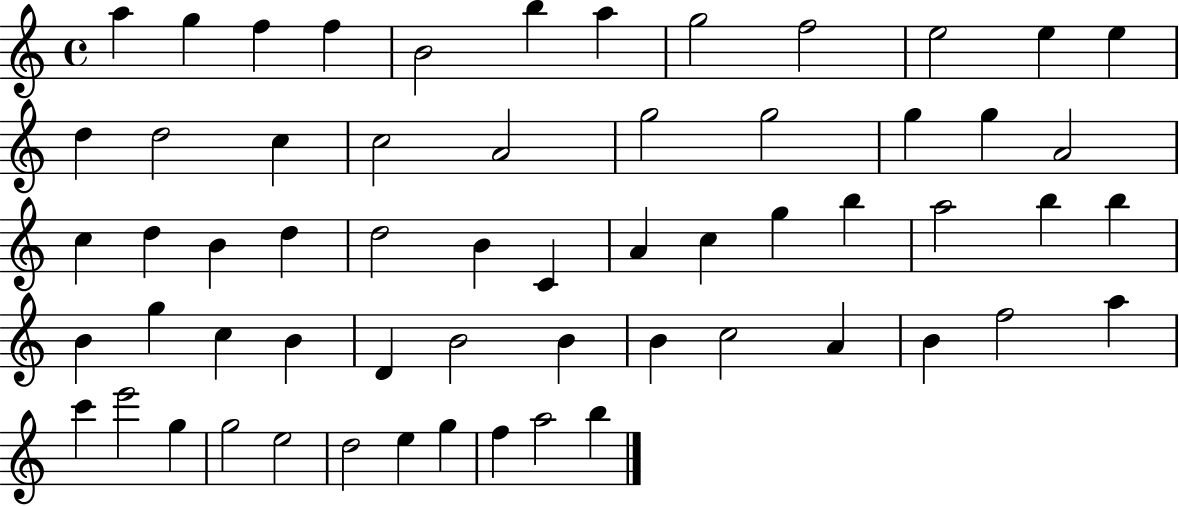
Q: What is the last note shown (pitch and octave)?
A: B5